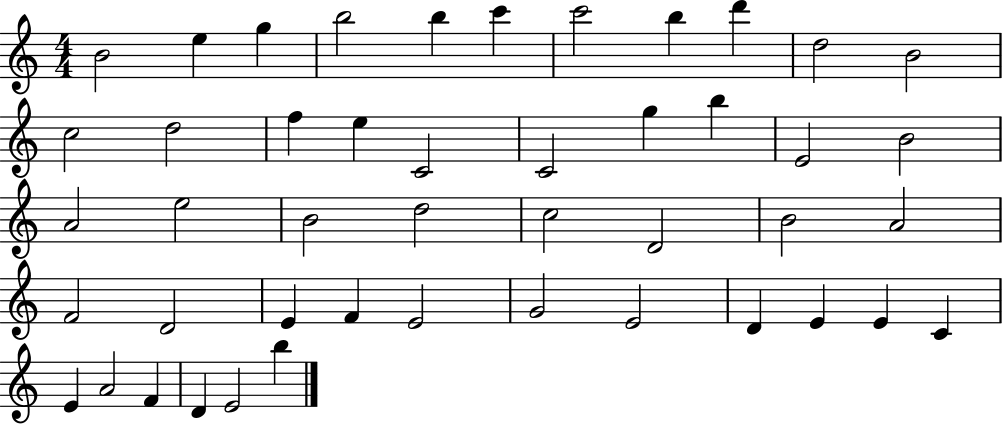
X:1
T:
M:4/4
L:1/8
K:C
B4 e2 g2 | b4 b2 c'2 | c'4 b2 d'2 | d4 B4 |
c4 d4 | f2 e2 C4 | C4 g2 b2 | E4 B4 |
A4 e4 | B4 d4 | c4 D4 | B4 A4 |
F4 D4 | E2 F2 E4 | G4 E4 | D2 E2 E2 C2 |
E2 A4 F2 | D2 E4 b2 |]